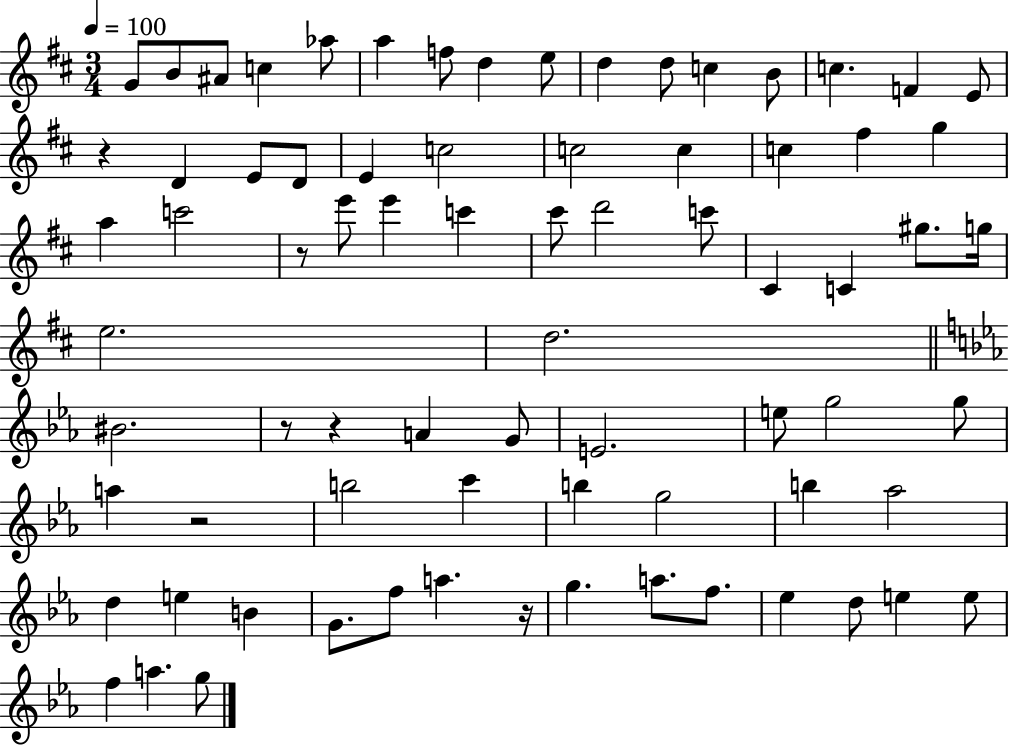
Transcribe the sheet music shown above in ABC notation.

X:1
T:
M:3/4
L:1/8
Q:1/4=100
K:D
G B ^A =c2 _a | a2 =f d2 e | d2 d =c2 B | =c3 =F2 E |
z2 D2 E D | E2 =c4 | =c4 =c2 | =c2 f2 g2 |
a2 =c'4 | z e' e'2 =c'2 | c' d'4 =c' | C2 =C2 ^g3/2 =g/2 |
e6 | d6 ||
K:Eb
^B6 | z z2 =A2 G | =E6 | =e g4 g |
=a2 z4 | =b4 c'2 | =b2 g4 | =b2 a4 |
d2 =e2 =B2 | G3/2 f =a3 z/2 | g3 =a3/2 f3/2 | e2 d =e2 =e |
f2 =a3 g |]